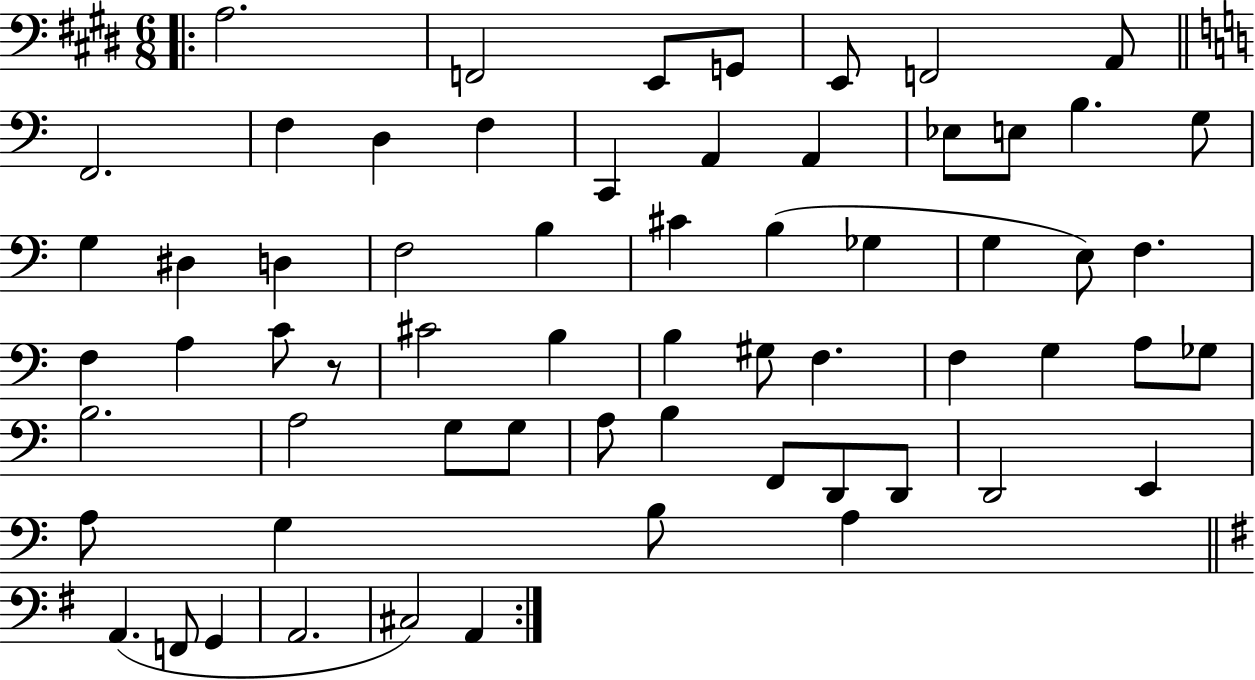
A3/h. F2/h E2/e G2/e E2/e F2/h A2/e F2/h. F3/q D3/q F3/q C2/q A2/q A2/q Eb3/e E3/e B3/q. G3/e G3/q D#3/q D3/q F3/h B3/q C#4/q B3/q Gb3/q G3/q E3/e F3/q. F3/q A3/q C4/e R/e C#4/h B3/q B3/q G#3/e F3/q. F3/q G3/q A3/e Gb3/e B3/h. A3/h G3/e G3/e A3/e B3/q F2/e D2/e D2/e D2/h E2/q A3/e G3/q B3/e A3/q A2/q. F2/e G2/q A2/h. C#3/h A2/q